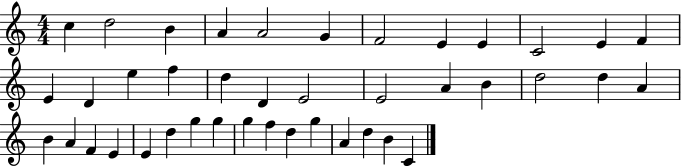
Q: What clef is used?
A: treble